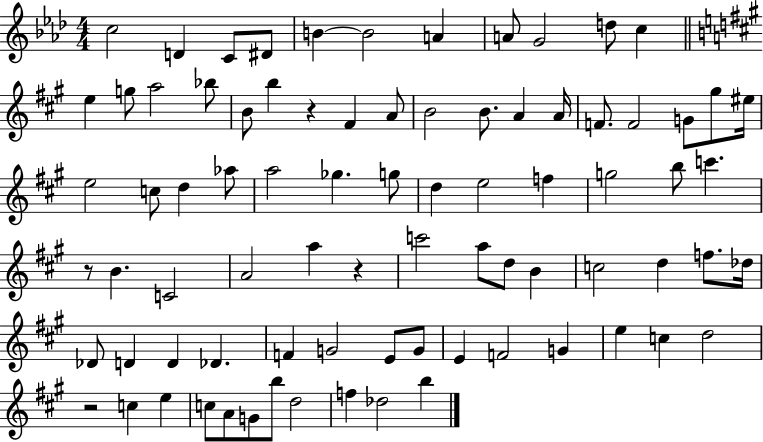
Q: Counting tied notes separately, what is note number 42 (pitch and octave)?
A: B4